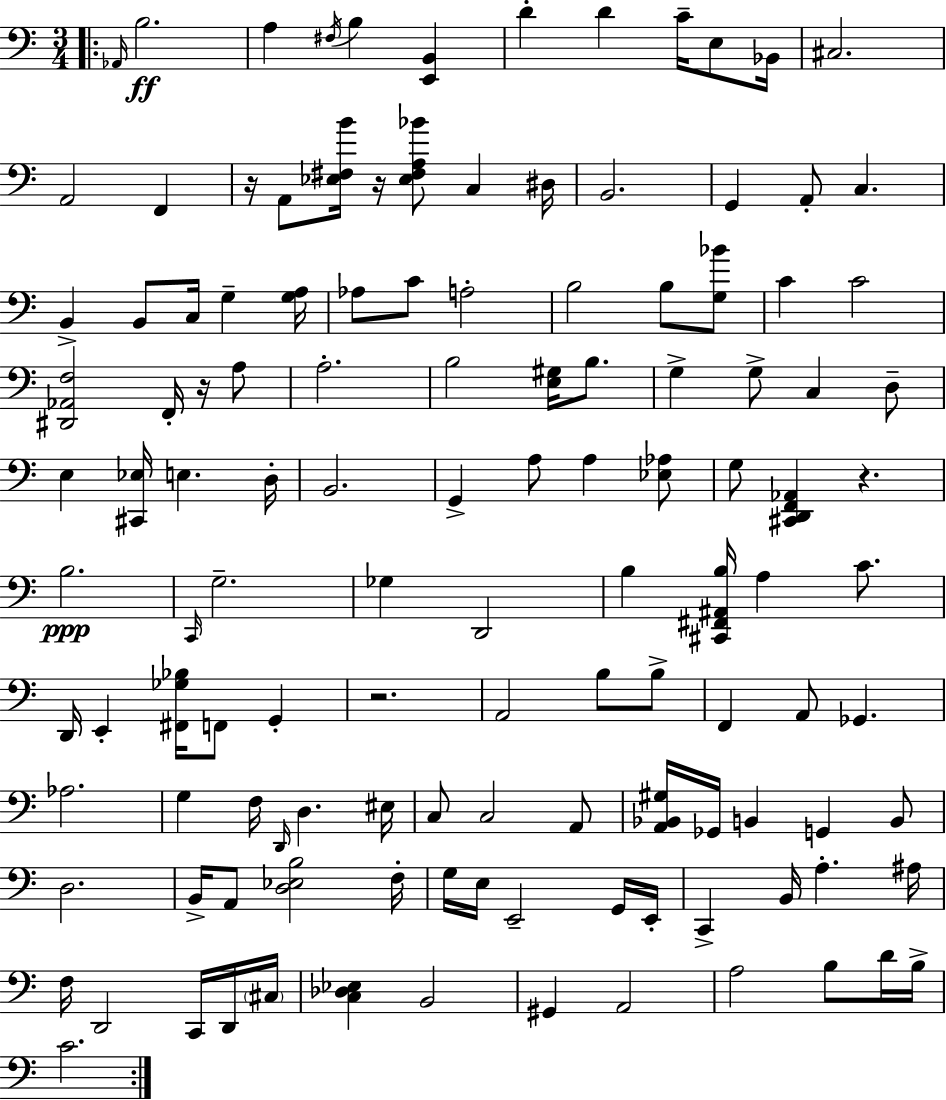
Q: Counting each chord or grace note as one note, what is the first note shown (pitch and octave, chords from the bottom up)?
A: Ab2